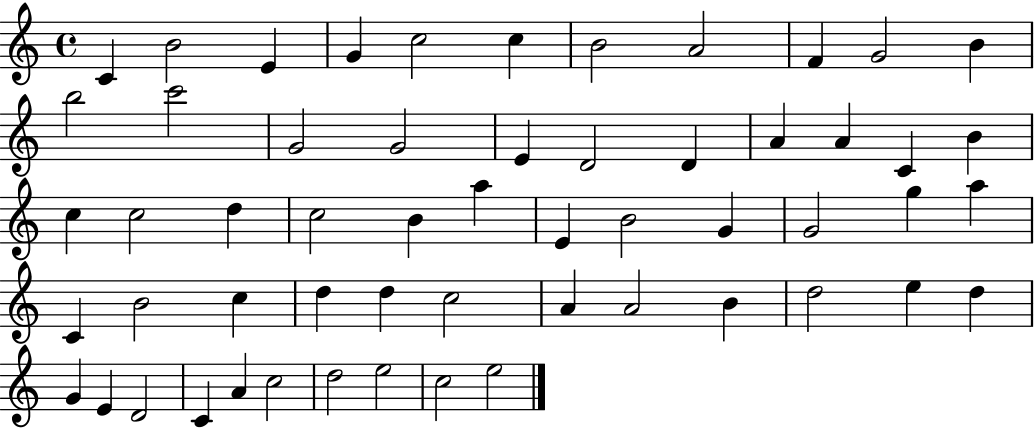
{
  \clef treble
  \time 4/4
  \defaultTimeSignature
  \key c \major
  c'4 b'2 e'4 | g'4 c''2 c''4 | b'2 a'2 | f'4 g'2 b'4 | \break b''2 c'''2 | g'2 g'2 | e'4 d'2 d'4 | a'4 a'4 c'4 b'4 | \break c''4 c''2 d''4 | c''2 b'4 a''4 | e'4 b'2 g'4 | g'2 g''4 a''4 | \break c'4 b'2 c''4 | d''4 d''4 c''2 | a'4 a'2 b'4 | d''2 e''4 d''4 | \break g'4 e'4 d'2 | c'4 a'4 c''2 | d''2 e''2 | c''2 e''2 | \break \bar "|."
}